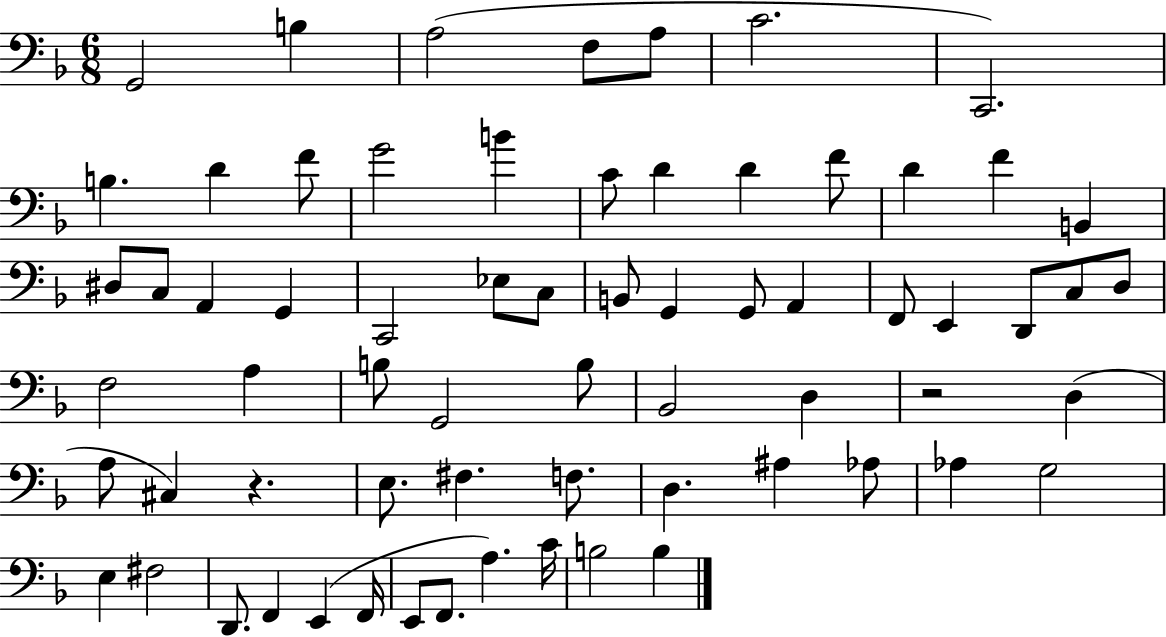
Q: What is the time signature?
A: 6/8